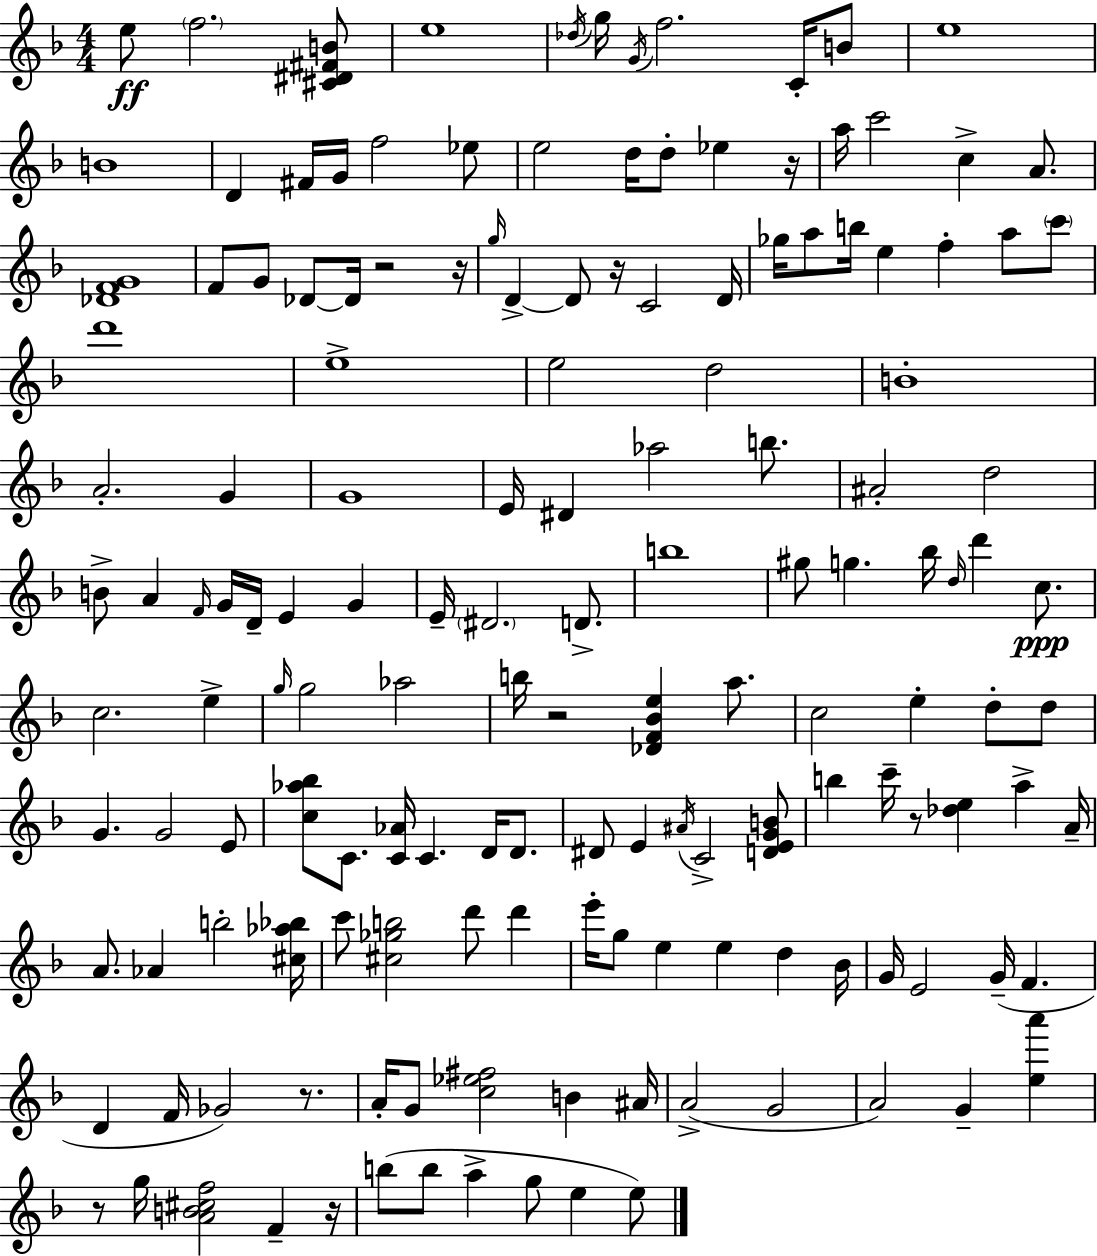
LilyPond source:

{
  \clef treble
  \numericTimeSignature
  \time 4/4
  \key d \minor
  e''8\ff \parenthesize f''2. <cis' dis' fis' b'>8 | e''1 | \acciaccatura { des''16 } g''16 \acciaccatura { g'16 } f''2. c'16-. b'8 | e''1 | \break b'1 | d'4 fis'16 g'16 f''2 ees''8 | e''2 d''16 d''8-. ees''4 r16 | a''16 c'''2 c''4-> a'8. | \break <des' f' g'>1 | f'8 g'8 des'8~ des'16 r2 r16 | \grace { g''16 } d'4->~ d'8 r16 c'2 d'16 | ges''16 a''8 b''16 e''4 f''4-. a''8 \parenthesize c'''8 | \break d'''1 | e''1-> | e''2 d''2 | b'1-. | \break a'2.-. g'4 | g'1 | e'16 dis'4 aes''2 b''8. | ais'2-. d''2 | \break b'8-> a'4 \grace { f'16 } g'16 d'16-- e'4 g'4 | e'16-- \parenthesize dis'2. d'8.-> | b''1 | gis''8 g''4. bes''16 \grace { d''16 } d'''4 c''8.\ppp | \break c''2. e''4-> | \grace { g''16 } g''2 aes''2 | b''16 r2 <des' f' bes' e''>4 a''8. | c''2 e''4-. d''8-. d''8 | \break g'4. g'2 e'8 | <c'' aes'' bes''>8 c'8. <c' aes'>16 c'4. d'16 d'8. | dis'8 e'4 \acciaccatura { ais'16 } c'2-> <d' e' g' b'>8 | b''4 c'''16-- r8 <des'' e''>4 a''4-> a'16-- | \break a'8. aes'4 b''2-. <cis'' aes'' bes''>16 | c'''8 <cis'' ges'' b''>2 d'''8 d'''4 | e'''16-. g''8 e''4 e''4 d''4 bes'16 | g'16 e'2 g'16--( f'4. | \break d'4 f'16 ges'2) r8. | a'16-. g'8 <c'' ees'' fis''>2 b'4 ais'16 | a'2->( g'2 | a'2) g'4-- <e'' a'''>4 | \break r8 g''16 <a' b' cis'' f''>2 f'4-- r16 | b''8( b''8 a''4-> g''8 e''4 e''8) | \bar "|."
}